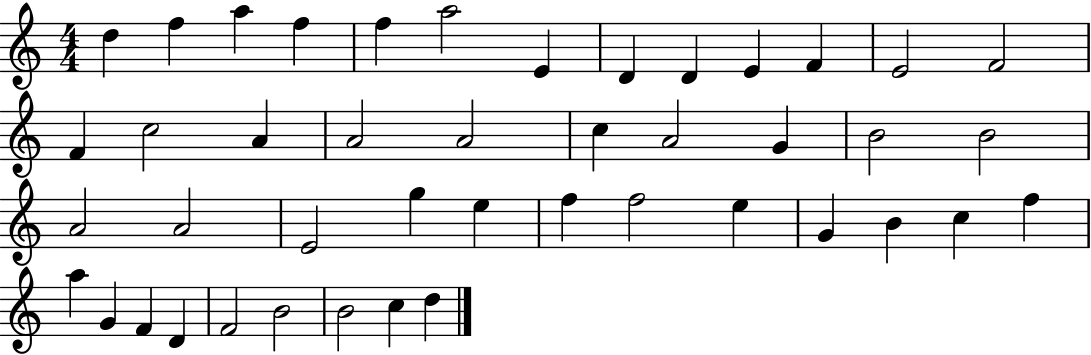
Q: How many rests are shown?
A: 0